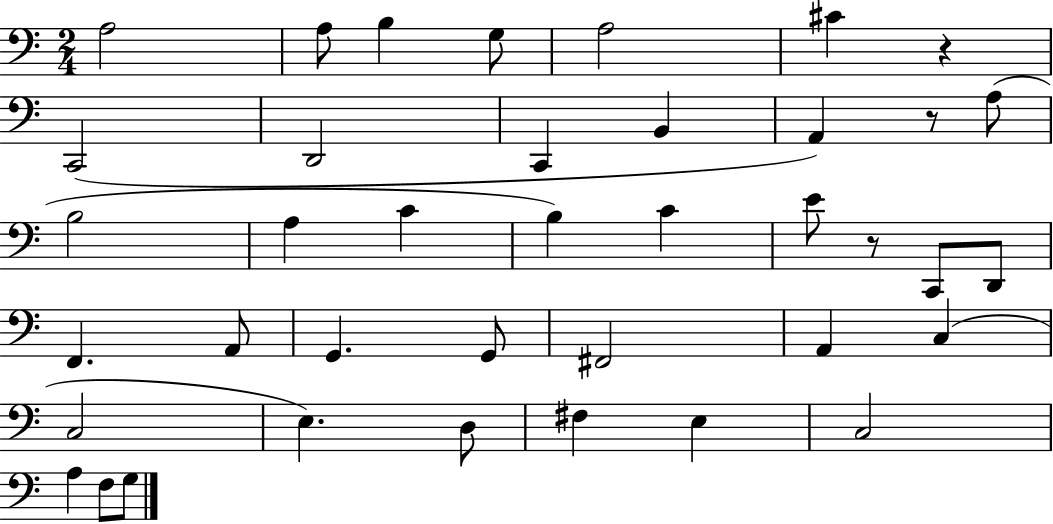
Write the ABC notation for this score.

X:1
T:
M:2/4
L:1/8
K:C clef=bass
A,4 | A, B,2 G, | A,4 | ^C2 z2 |
(C,,4 | D,,4 | C,,2 B,,2 | A,,2) z (A, |
B,4 | A,2 C2 | B,2) C2 | E z C,, D,, |
F,,3 A,, | G,,3 G,, | ^F,,4 | A,,2 (C,2 |
C,4 | E,3) D, | ^F,2 E,2 | C,4 |
A,2 F, G, |]